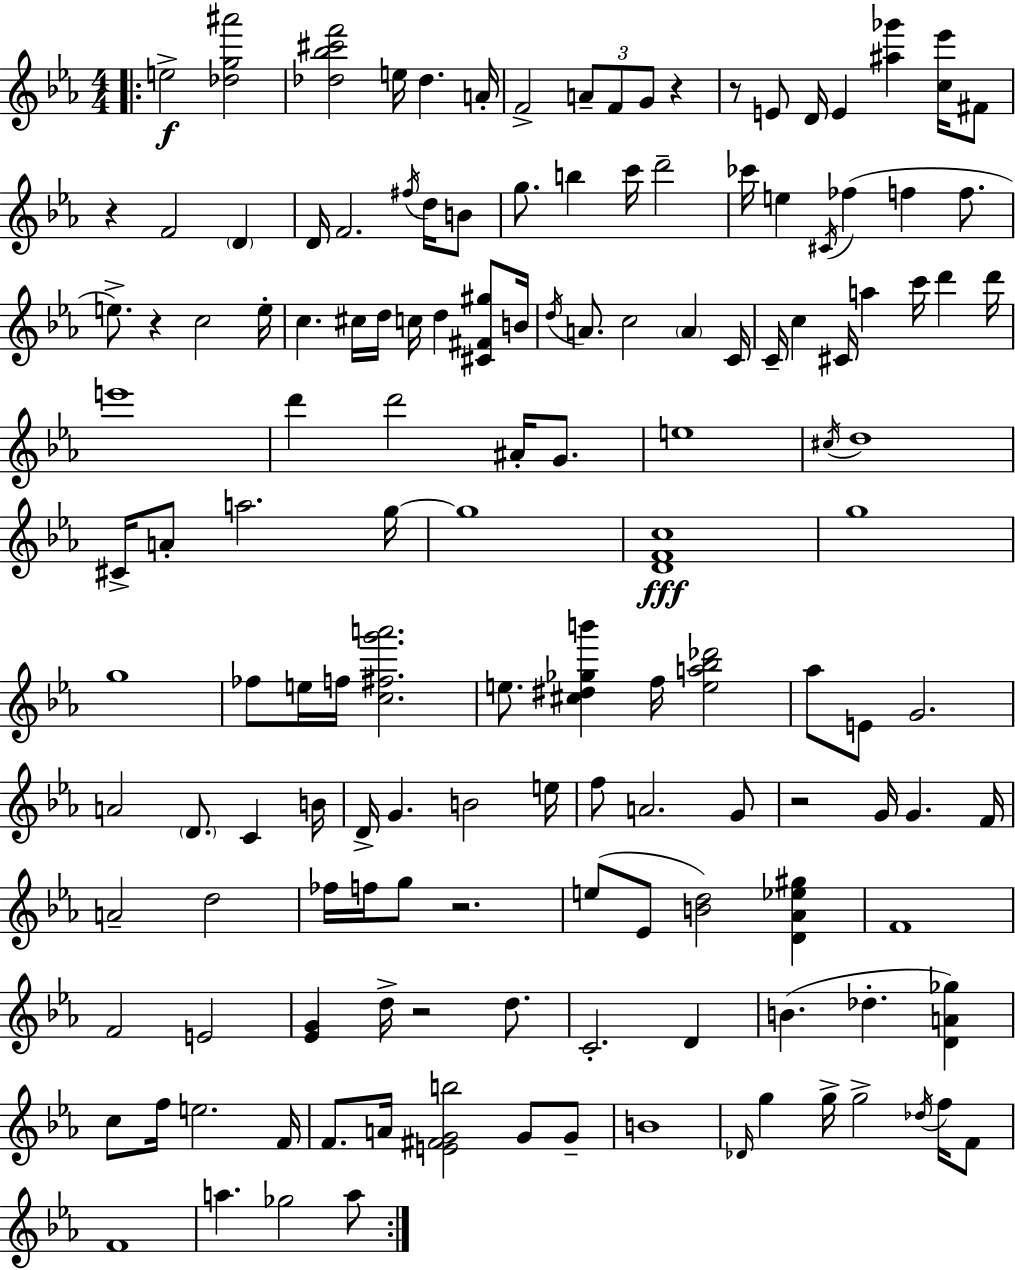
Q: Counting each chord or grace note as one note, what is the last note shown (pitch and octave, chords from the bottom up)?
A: A5